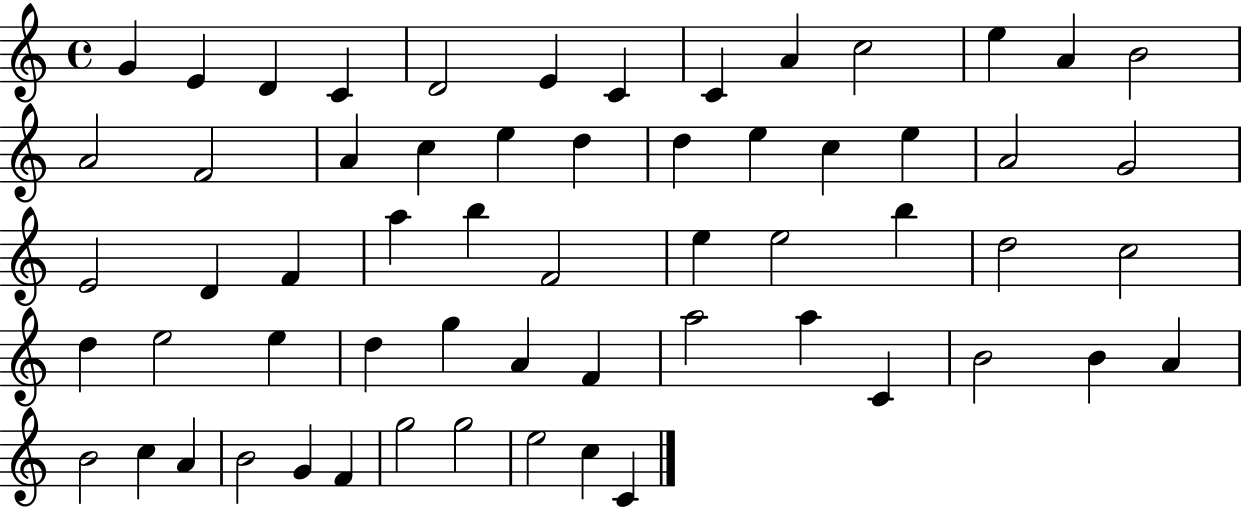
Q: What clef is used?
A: treble